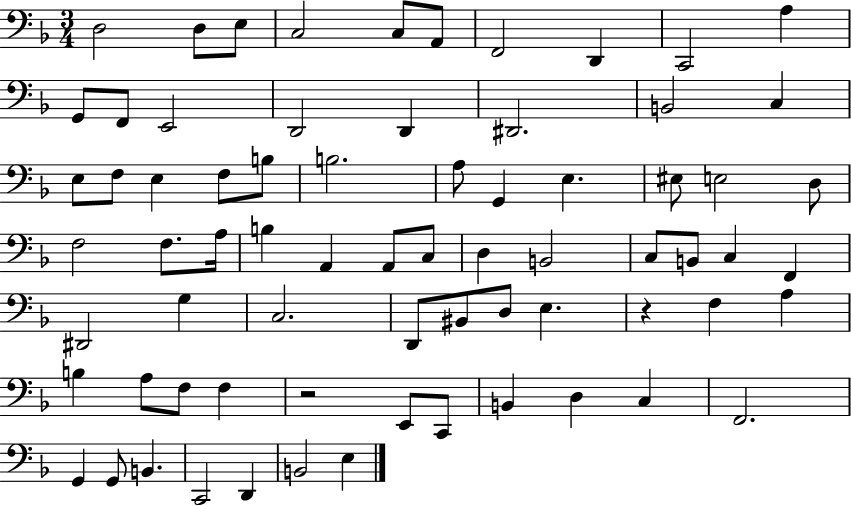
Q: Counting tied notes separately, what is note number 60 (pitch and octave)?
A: D3